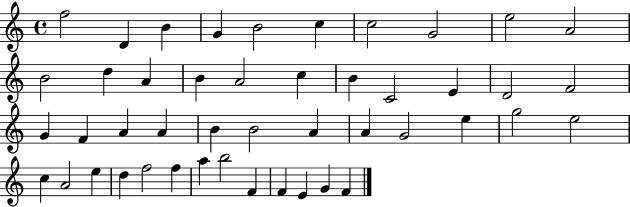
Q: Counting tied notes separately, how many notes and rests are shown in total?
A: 46